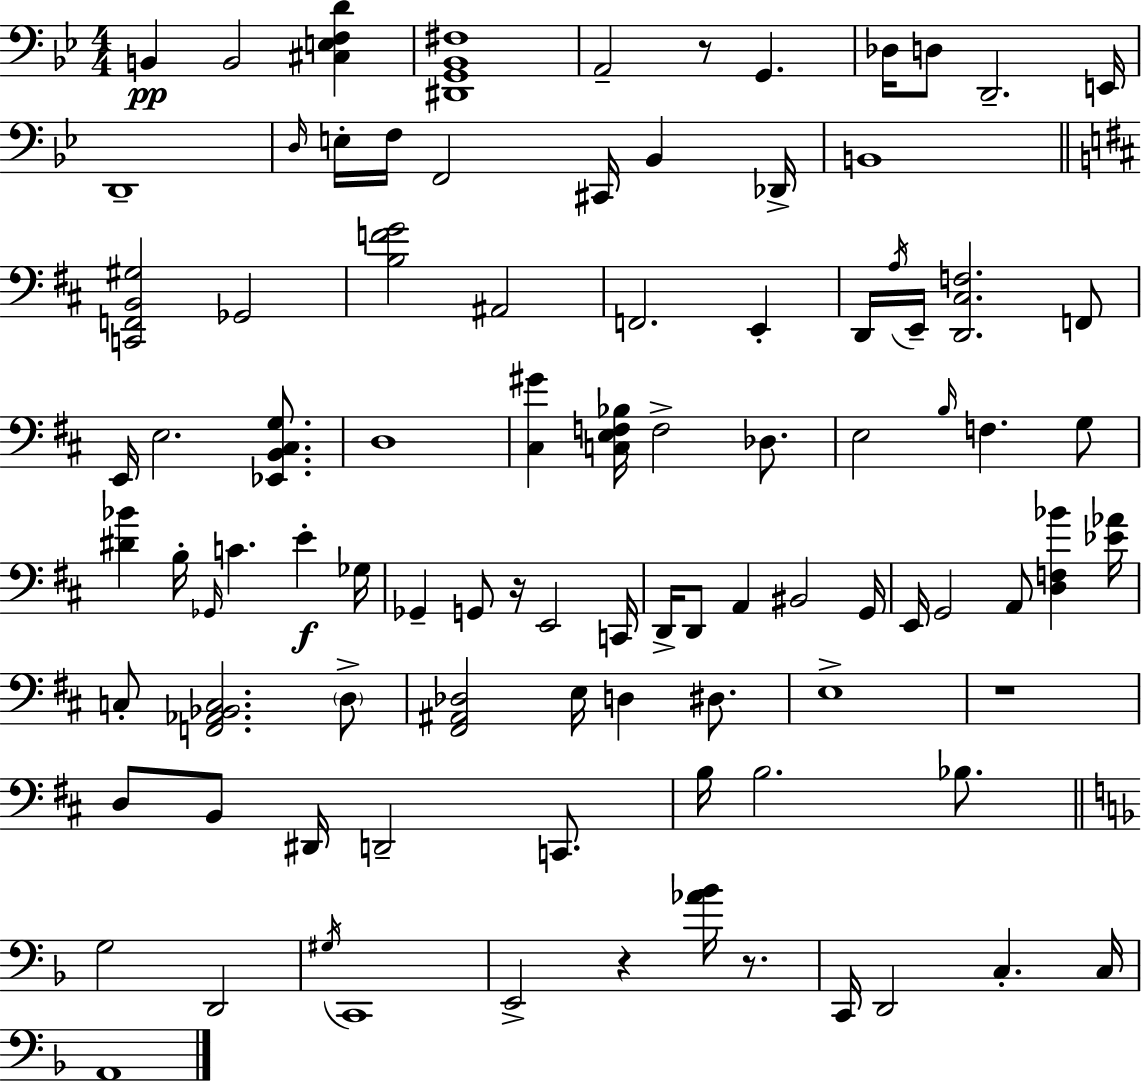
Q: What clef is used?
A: bass